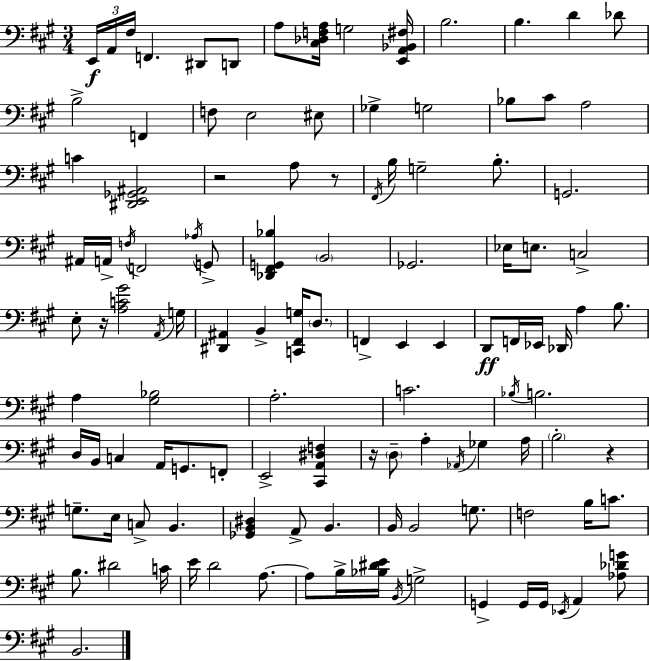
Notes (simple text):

3(E2/s A2/s F#3/s) F2/q. D#2/e D2/e A3/e [C#3,Db3,F3,A3]/s G3/h [E2,A2,Bb2,F#3]/s B3/h. B3/q. D4/q Db4/e B3/h F2/q F3/e E3/h E#3/e Gb3/q G3/h Bb3/e C#4/e A3/h C4/q [D#2,E2,Gb2,A#2]/h R/h A3/e R/e {F#2/s} B3/s G3/h B3/e. G2/h. A#2/s A2/s {F3/s} F2/h {Ab3/s} G2/e [Db2,F#2,G2,Bb3]/q B2/h Gb2/h. Eb3/s E3/e. C3/h E3/e R/s [A3,C4,G#4]/h {A2/s} G3/s [D#2,A#2]/q B2/q [C2,F#2,G3]/s D3/e. F2/q E2/q E2/q D2/e F2/s Eb2/s Db2/s A3/q B3/e. A3/q [G#3,Bb3]/h A3/h. C4/h. {Bb3/s} B3/h. D3/s B2/s C3/q A2/s G2/e. F2/e E2/h [C#2,A2,D#3,F3]/q R/s D3/e A3/q {Ab2/s} Gb3/q A3/s B3/h R/q G3/e. E3/s C3/e B2/q. [Gb2,B2,D#3]/q A2/e B2/q. B2/s B2/h G3/e. F3/h B3/s C4/e. B3/e. D#4/h C4/s E4/s D4/h A3/e. A3/e B3/s [Bb3,D#4,E4]/s {B2/s} G3/h G2/q G2/s G2/s {Eb2/s} A2/q [Ab3,Db4,G4]/e B2/h.